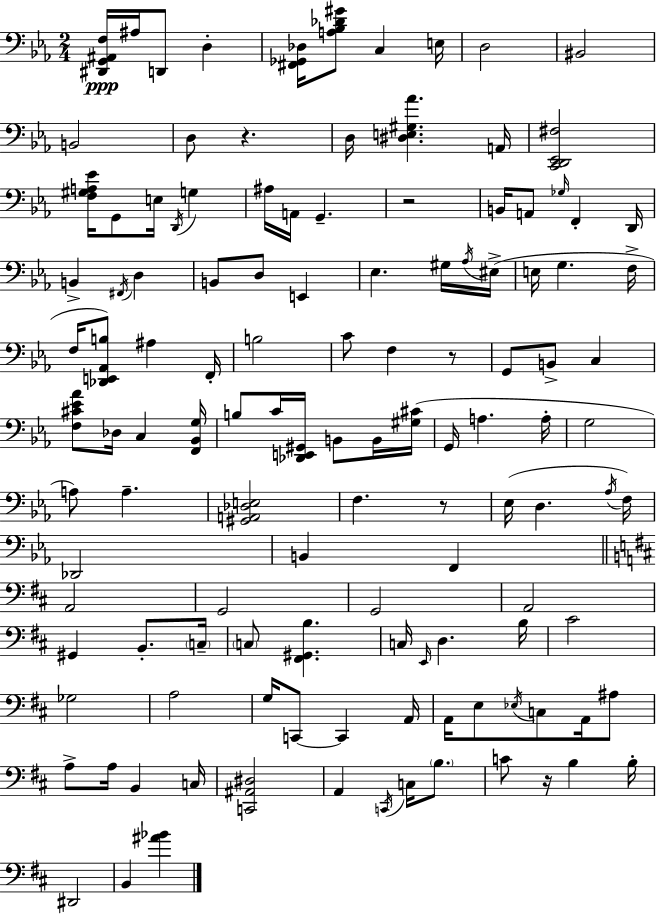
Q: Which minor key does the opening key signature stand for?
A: C minor